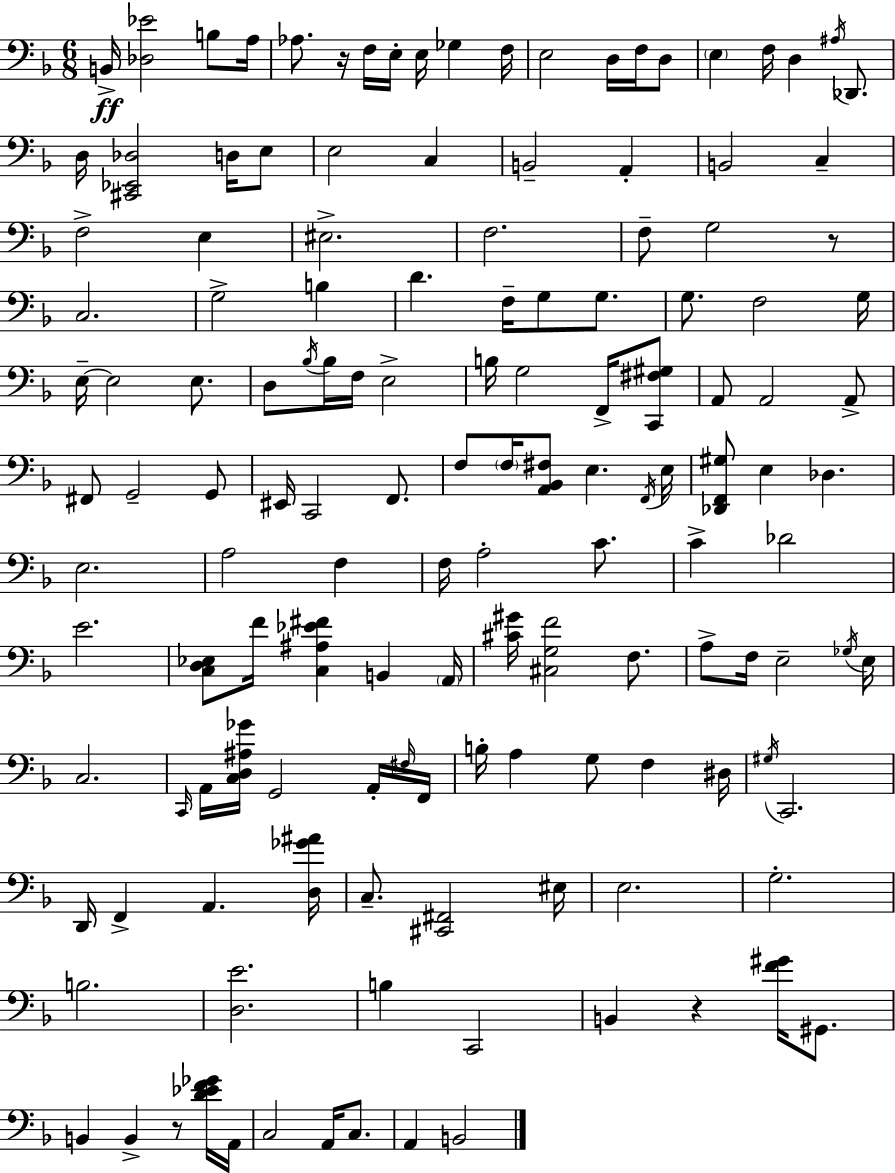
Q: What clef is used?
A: bass